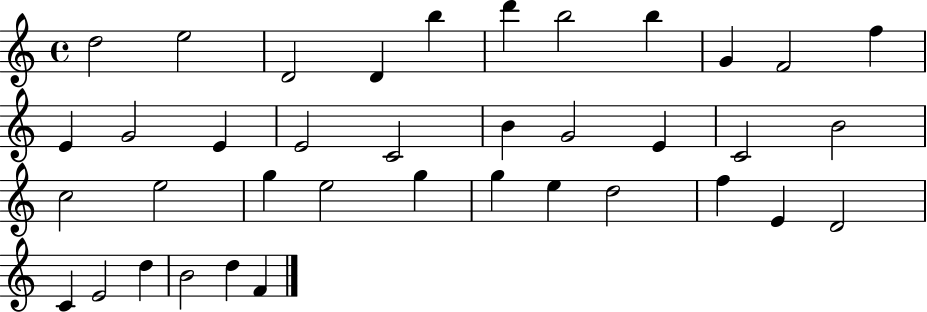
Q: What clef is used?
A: treble